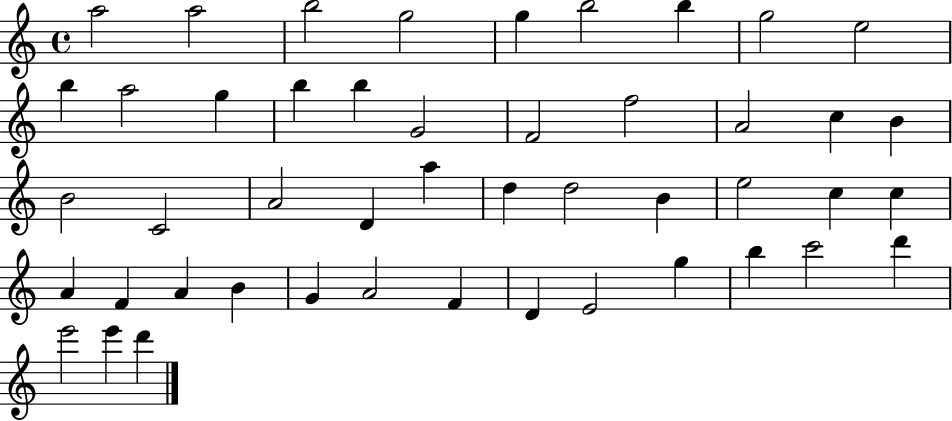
{
  \clef treble
  \time 4/4
  \defaultTimeSignature
  \key c \major
  a''2 a''2 | b''2 g''2 | g''4 b''2 b''4 | g''2 e''2 | \break b''4 a''2 g''4 | b''4 b''4 g'2 | f'2 f''2 | a'2 c''4 b'4 | \break b'2 c'2 | a'2 d'4 a''4 | d''4 d''2 b'4 | e''2 c''4 c''4 | \break a'4 f'4 a'4 b'4 | g'4 a'2 f'4 | d'4 e'2 g''4 | b''4 c'''2 d'''4 | \break e'''2 e'''4 d'''4 | \bar "|."
}